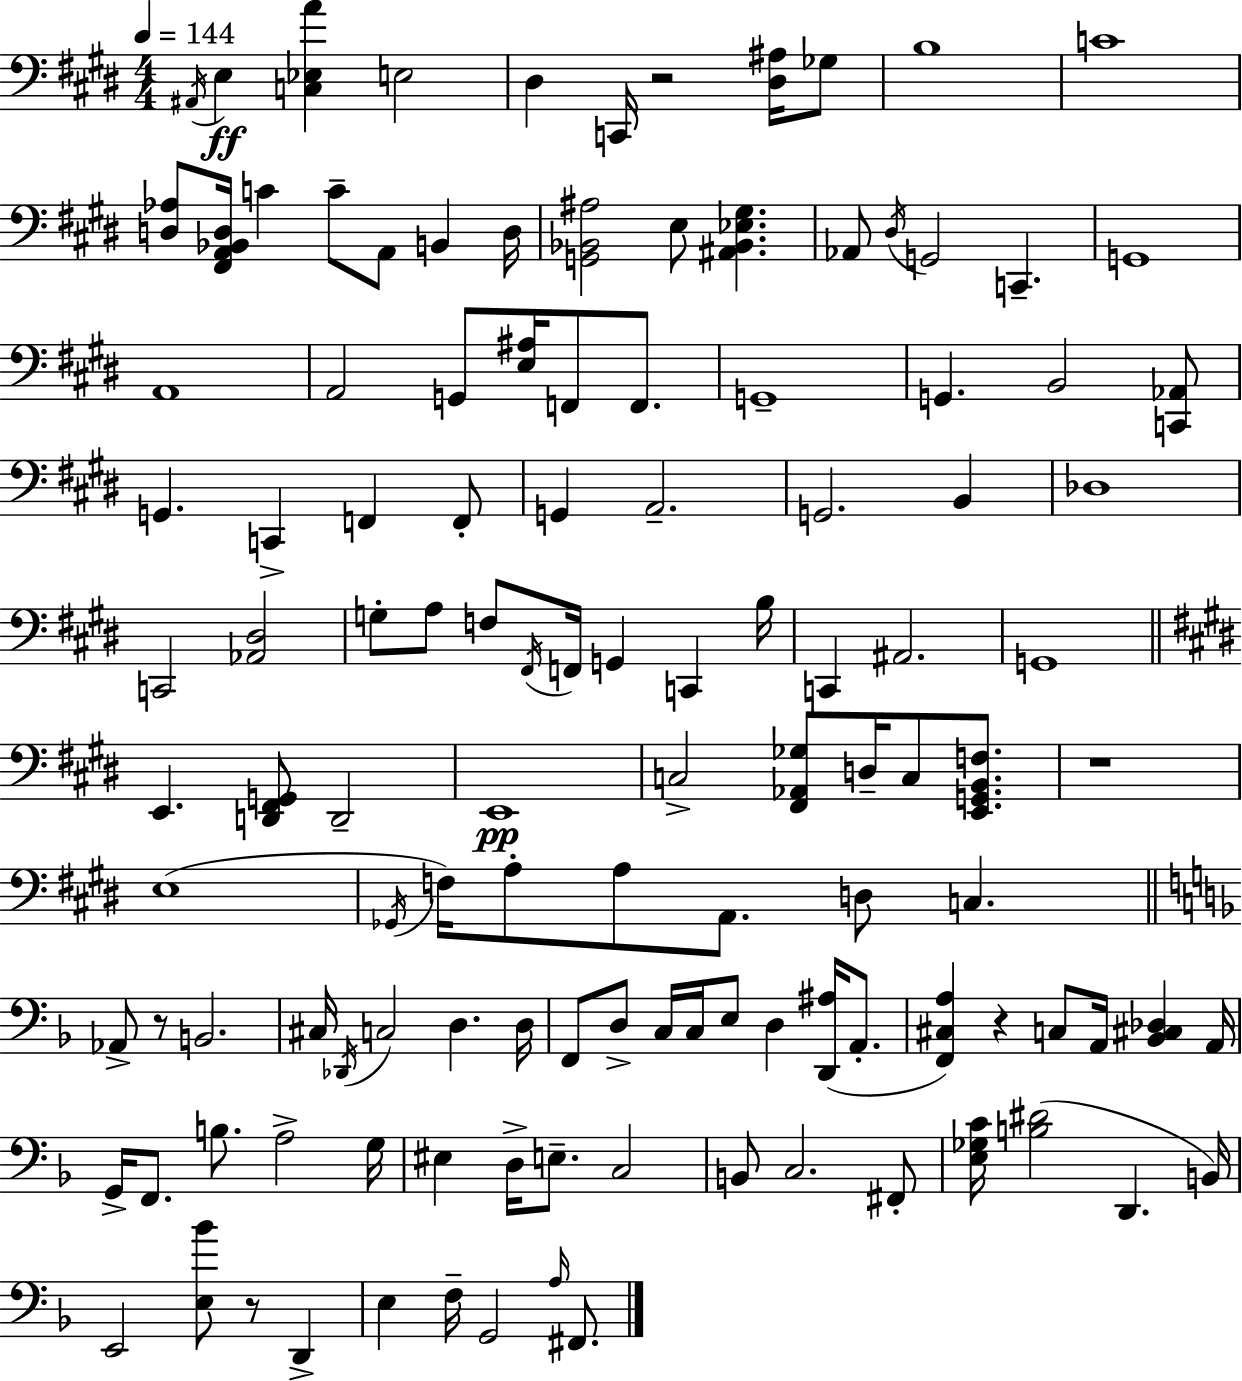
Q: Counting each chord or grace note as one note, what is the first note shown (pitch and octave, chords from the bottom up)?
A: A#2